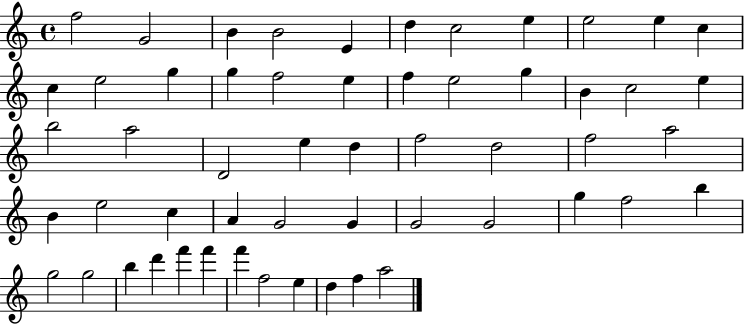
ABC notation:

X:1
T:
M:C
L:1/8
K:C
f4 G4 | B2 B4 E2 | d2 c4 e2 | e4 e2 c2 |
c2 e4 g2 | g2 f4 e2 | f2 e4 g2 | B2 c4 e2 |
b4 a4 | D4 e2 d2 | f4 d4 | f4 a4 |
B2 e4 c2 | A2 G4 G2 | G4 G4 | g2 f4 b2 |
g4 g4 | b2 d'2 f'2 f'2 | f'2 f4 e2 | d2 f2 a4 |]